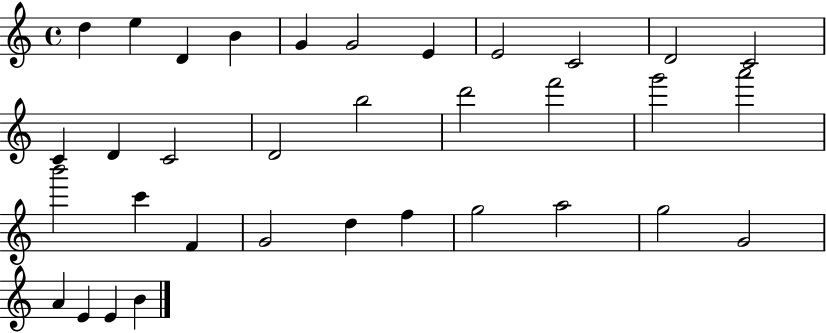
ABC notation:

X:1
T:
M:C
L:1/8
K:C
d2 e2 D2 B2 | G2 G4 E2 | E4 C4 | D4 C4 |
C2 D2 C4 | D4 b4 | d'4 f'4 | g'4 a'4 |
b'4 c'2 F2 | G4 d2 f2 | g4 a4 | g4 G4 |
A2 E2 E2 B2 |]